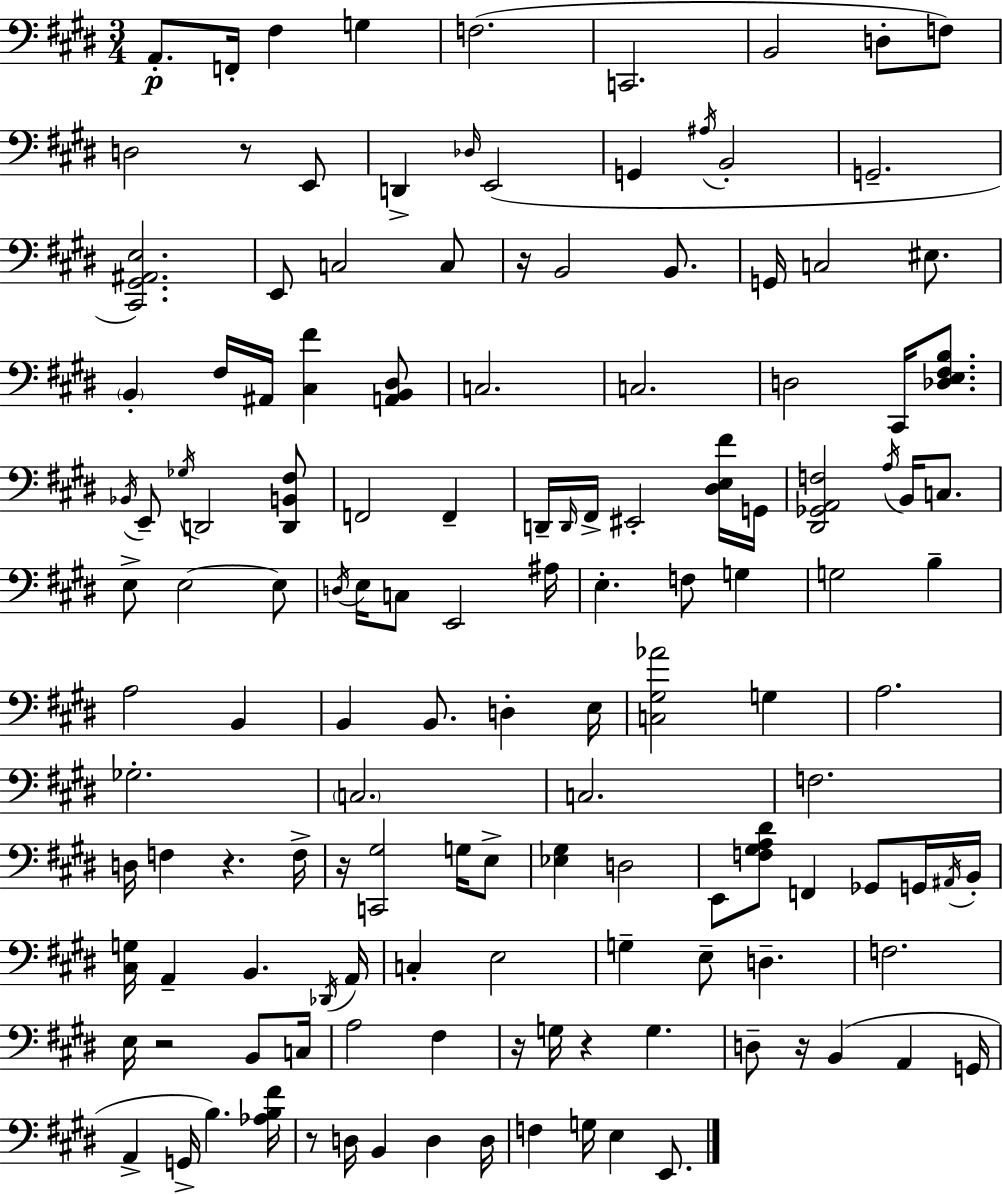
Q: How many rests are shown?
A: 9